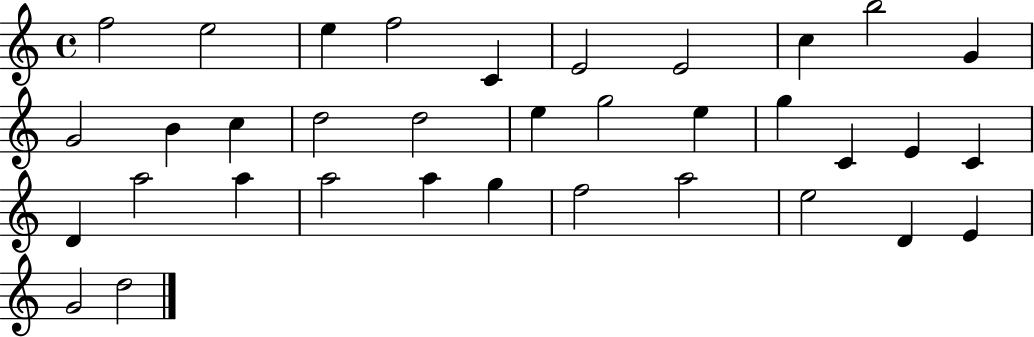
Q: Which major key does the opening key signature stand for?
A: C major